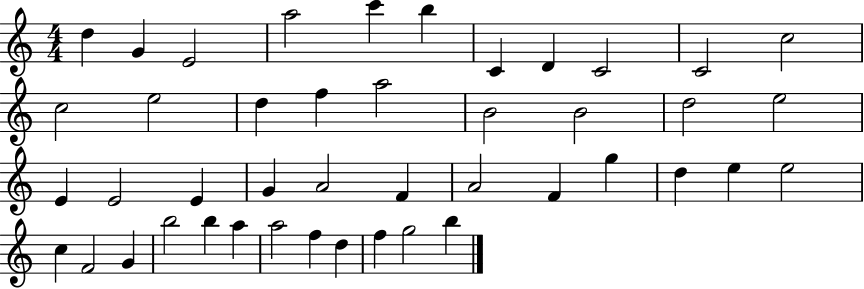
D5/q G4/q E4/h A5/h C6/q B5/q C4/q D4/q C4/h C4/h C5/h C5/h E5/h D5/q F5/q A5/h B4/h B4/h D5/h E5/h E4/q E4/h E4/q G4/q A4/h F4/q A4/h F4/q G5/q D5/q E5/q E5/h C5/q F4/h G4/q B5/h B5/q A5/q A5/h F5/q D5/q F5/q G5/h B5/q